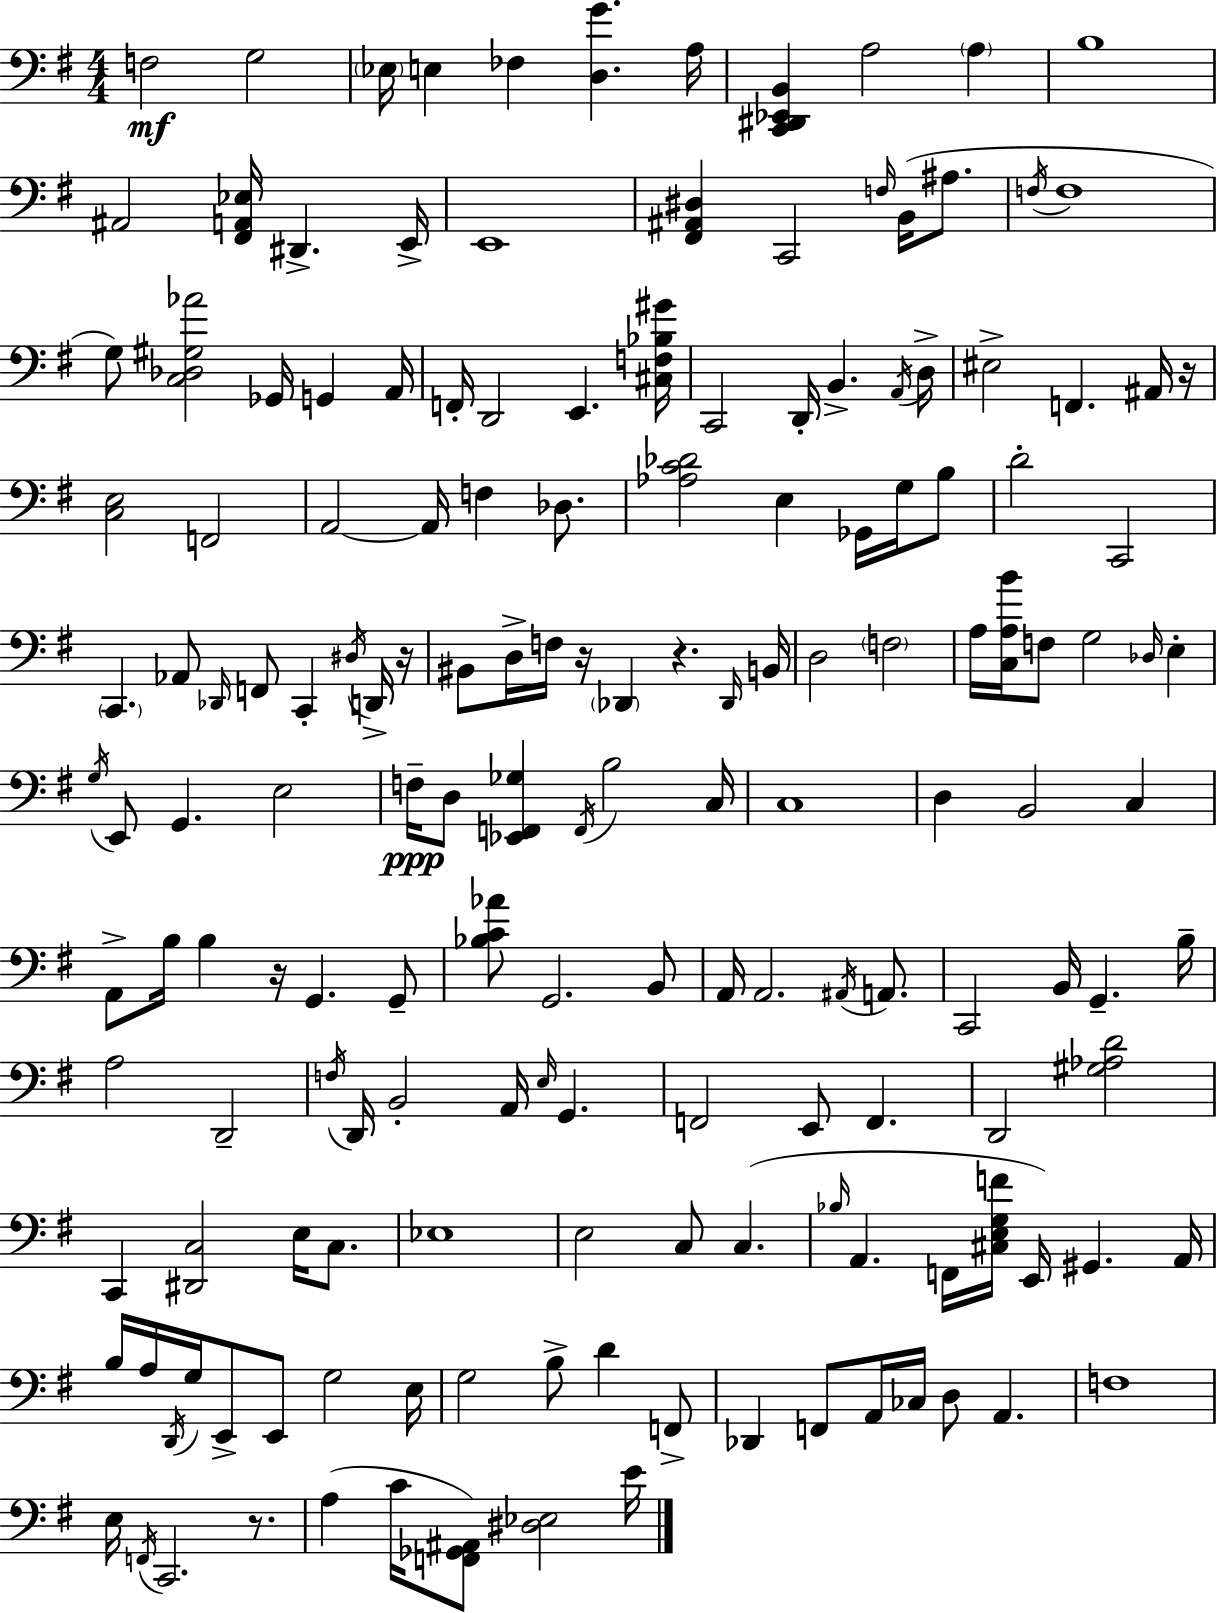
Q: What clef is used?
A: bass